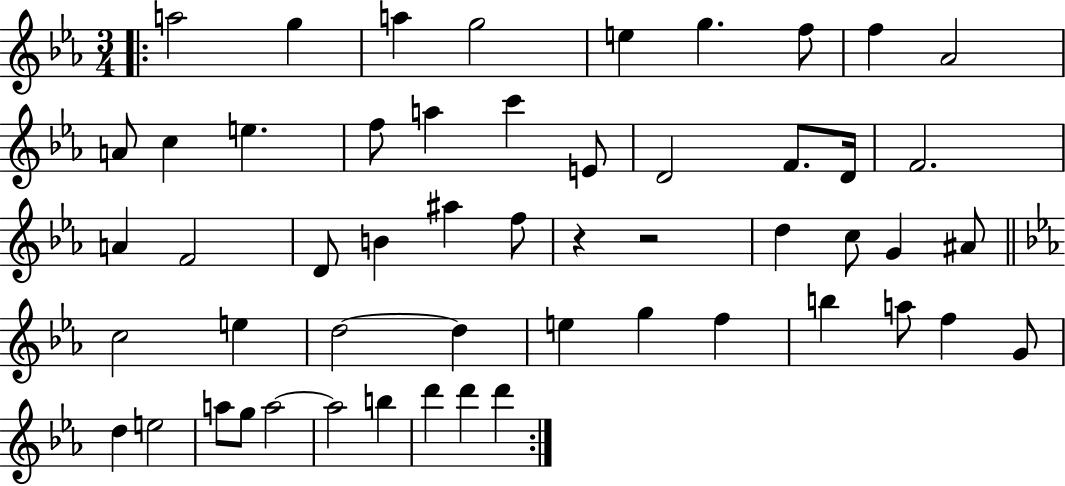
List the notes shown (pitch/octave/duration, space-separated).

A5/h G5/q A5/q G5/h E5/q G5/q. F5/e F5/q Ab4/h A4/e C5/q E5/q. F5/e A5/q C6/q E4/e D4/h F4/e. D4/s F4/h. A4/q F4/h D4/e B4/q A#5/q F5/e R/q R/h D5/q C5/e G4/q A#4/e C5/h E5/q D5/h D5/q E5/q G5/q F5/q B5/q A5/e F5/q G4/e D5/q E5/h A5/e G5/e A5/h A5/h B5/q D6/q D6/q D6/q